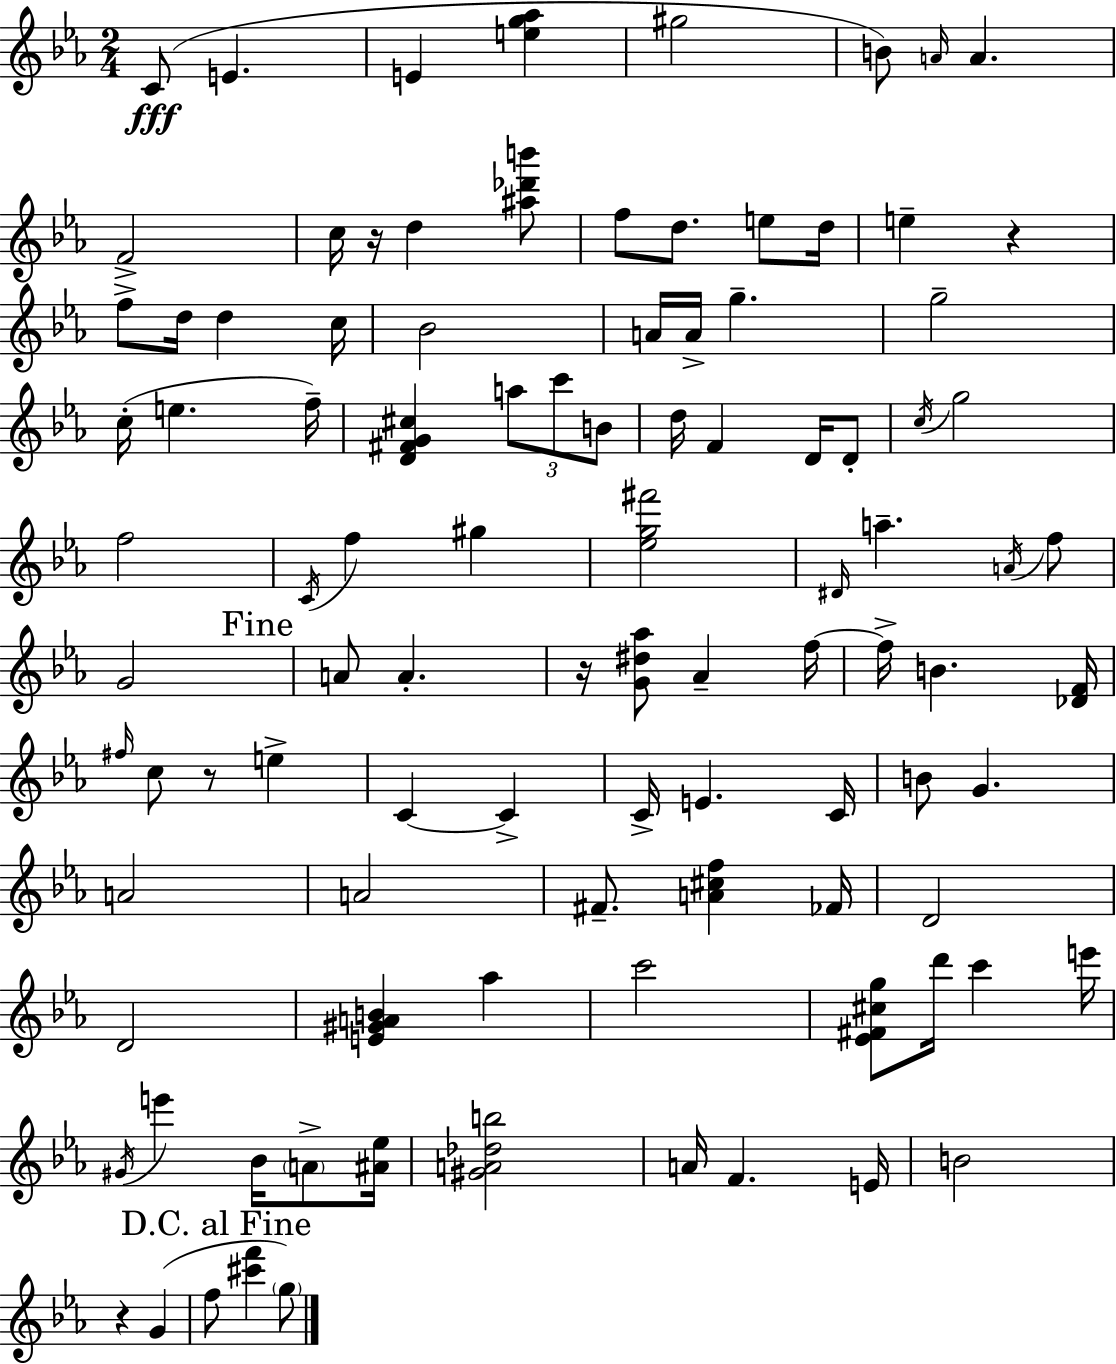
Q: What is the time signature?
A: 2/4